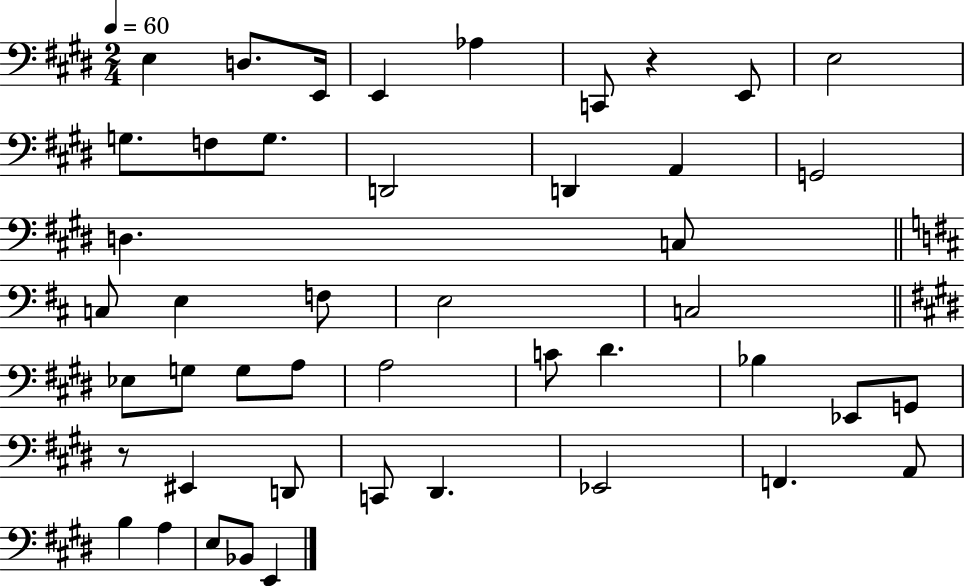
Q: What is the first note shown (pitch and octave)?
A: E3